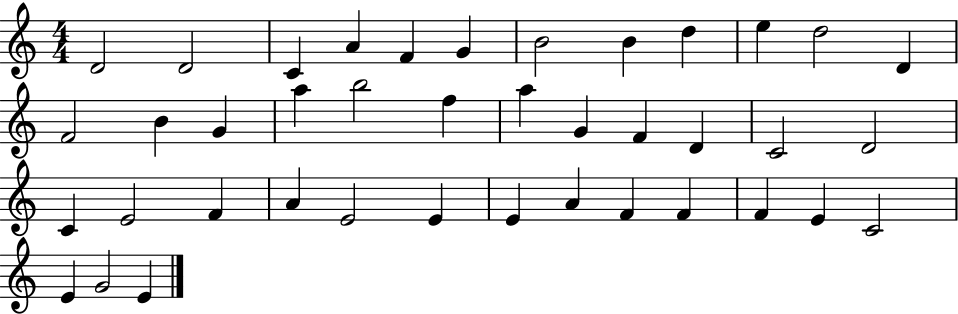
D4/h D4/h C4/q A4/q F4/q G4/q B4/h B4/q D5/q E5/q D5/h D4/q F4/h B4/q G4/q A5/q B5/h F5/q A5/q G4/q F4/q D4/q C4/h D4/h C4/q E4/h F4/q A4/q E4/h E4/q E4/q A4/q F4/q F4/q F4/q E4/q C4/h E4/q G4/h E4/q